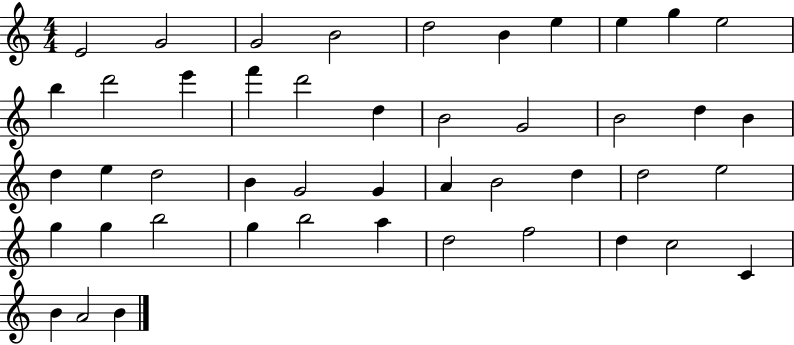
{
  \clef treble
  \numericTimeSignature
  \time 4/4
  \key c \major
  e'2 g'2 | g'2 b'2 | d''2 b'4 e''4 | e''4 g''4 e''2 | \break b''4 d'''2 e'''4 | f'''4 d'''2 d''4 | b'2 g'2 | b'2 d''4 b'4 | \break d''4 e''4 d''2 | b'4 g'2 g'4 | a'4 b'2 d''4 | d''2 e''2 | \break g''4 g''4 b''2 | g''4 b''2 a''4 | d''2 f''2 | d''4 c''2 c'4 | \break b'4 a'2 b'4 | \bar "|."
}